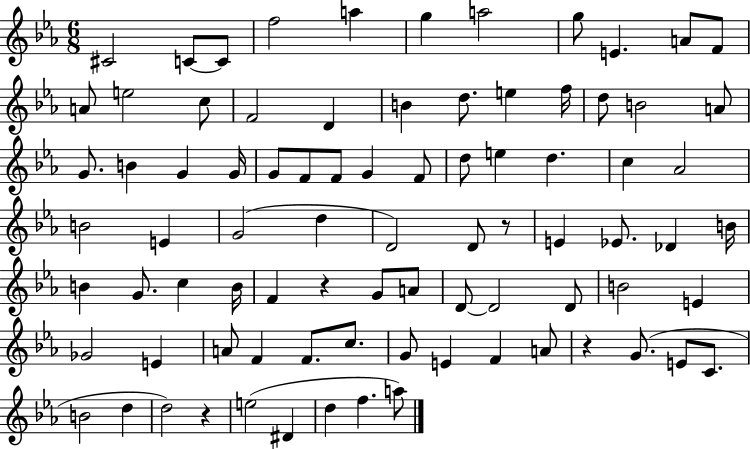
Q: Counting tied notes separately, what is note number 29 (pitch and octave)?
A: F4